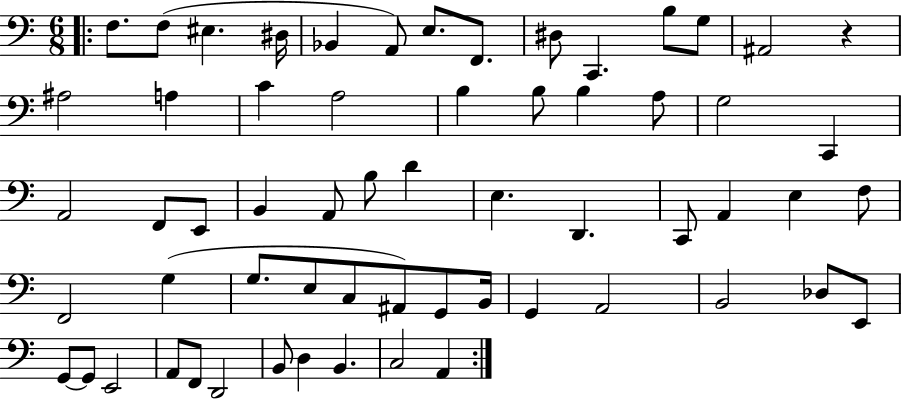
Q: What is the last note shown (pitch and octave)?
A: A2